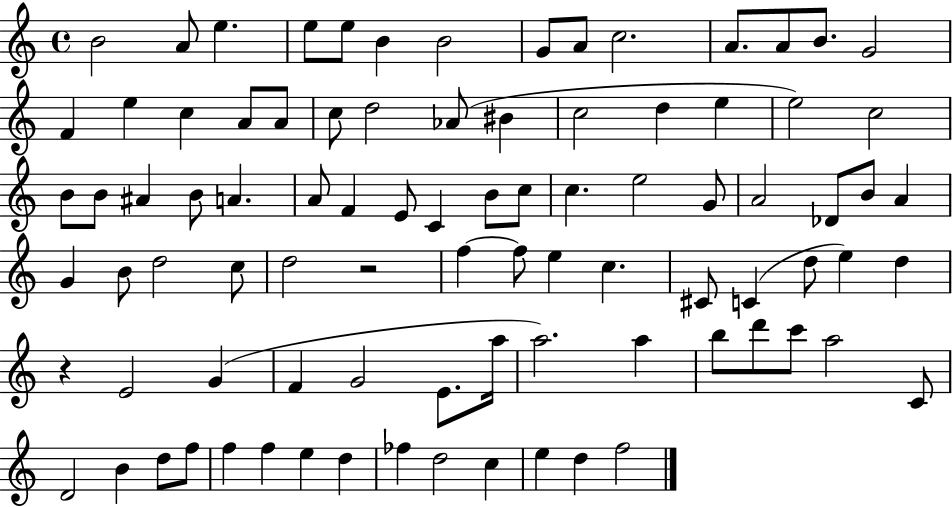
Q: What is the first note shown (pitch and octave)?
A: B4